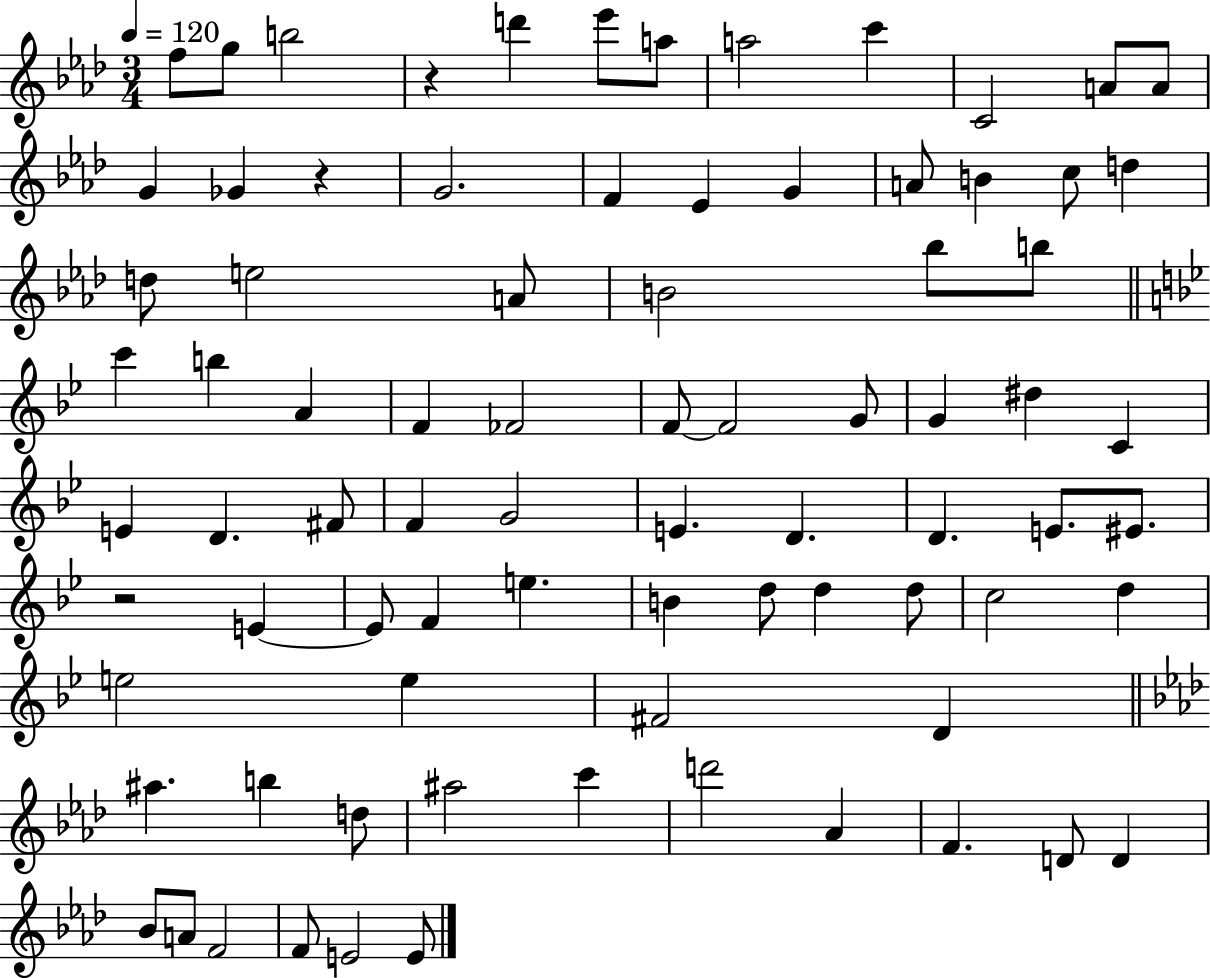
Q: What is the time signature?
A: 3/4